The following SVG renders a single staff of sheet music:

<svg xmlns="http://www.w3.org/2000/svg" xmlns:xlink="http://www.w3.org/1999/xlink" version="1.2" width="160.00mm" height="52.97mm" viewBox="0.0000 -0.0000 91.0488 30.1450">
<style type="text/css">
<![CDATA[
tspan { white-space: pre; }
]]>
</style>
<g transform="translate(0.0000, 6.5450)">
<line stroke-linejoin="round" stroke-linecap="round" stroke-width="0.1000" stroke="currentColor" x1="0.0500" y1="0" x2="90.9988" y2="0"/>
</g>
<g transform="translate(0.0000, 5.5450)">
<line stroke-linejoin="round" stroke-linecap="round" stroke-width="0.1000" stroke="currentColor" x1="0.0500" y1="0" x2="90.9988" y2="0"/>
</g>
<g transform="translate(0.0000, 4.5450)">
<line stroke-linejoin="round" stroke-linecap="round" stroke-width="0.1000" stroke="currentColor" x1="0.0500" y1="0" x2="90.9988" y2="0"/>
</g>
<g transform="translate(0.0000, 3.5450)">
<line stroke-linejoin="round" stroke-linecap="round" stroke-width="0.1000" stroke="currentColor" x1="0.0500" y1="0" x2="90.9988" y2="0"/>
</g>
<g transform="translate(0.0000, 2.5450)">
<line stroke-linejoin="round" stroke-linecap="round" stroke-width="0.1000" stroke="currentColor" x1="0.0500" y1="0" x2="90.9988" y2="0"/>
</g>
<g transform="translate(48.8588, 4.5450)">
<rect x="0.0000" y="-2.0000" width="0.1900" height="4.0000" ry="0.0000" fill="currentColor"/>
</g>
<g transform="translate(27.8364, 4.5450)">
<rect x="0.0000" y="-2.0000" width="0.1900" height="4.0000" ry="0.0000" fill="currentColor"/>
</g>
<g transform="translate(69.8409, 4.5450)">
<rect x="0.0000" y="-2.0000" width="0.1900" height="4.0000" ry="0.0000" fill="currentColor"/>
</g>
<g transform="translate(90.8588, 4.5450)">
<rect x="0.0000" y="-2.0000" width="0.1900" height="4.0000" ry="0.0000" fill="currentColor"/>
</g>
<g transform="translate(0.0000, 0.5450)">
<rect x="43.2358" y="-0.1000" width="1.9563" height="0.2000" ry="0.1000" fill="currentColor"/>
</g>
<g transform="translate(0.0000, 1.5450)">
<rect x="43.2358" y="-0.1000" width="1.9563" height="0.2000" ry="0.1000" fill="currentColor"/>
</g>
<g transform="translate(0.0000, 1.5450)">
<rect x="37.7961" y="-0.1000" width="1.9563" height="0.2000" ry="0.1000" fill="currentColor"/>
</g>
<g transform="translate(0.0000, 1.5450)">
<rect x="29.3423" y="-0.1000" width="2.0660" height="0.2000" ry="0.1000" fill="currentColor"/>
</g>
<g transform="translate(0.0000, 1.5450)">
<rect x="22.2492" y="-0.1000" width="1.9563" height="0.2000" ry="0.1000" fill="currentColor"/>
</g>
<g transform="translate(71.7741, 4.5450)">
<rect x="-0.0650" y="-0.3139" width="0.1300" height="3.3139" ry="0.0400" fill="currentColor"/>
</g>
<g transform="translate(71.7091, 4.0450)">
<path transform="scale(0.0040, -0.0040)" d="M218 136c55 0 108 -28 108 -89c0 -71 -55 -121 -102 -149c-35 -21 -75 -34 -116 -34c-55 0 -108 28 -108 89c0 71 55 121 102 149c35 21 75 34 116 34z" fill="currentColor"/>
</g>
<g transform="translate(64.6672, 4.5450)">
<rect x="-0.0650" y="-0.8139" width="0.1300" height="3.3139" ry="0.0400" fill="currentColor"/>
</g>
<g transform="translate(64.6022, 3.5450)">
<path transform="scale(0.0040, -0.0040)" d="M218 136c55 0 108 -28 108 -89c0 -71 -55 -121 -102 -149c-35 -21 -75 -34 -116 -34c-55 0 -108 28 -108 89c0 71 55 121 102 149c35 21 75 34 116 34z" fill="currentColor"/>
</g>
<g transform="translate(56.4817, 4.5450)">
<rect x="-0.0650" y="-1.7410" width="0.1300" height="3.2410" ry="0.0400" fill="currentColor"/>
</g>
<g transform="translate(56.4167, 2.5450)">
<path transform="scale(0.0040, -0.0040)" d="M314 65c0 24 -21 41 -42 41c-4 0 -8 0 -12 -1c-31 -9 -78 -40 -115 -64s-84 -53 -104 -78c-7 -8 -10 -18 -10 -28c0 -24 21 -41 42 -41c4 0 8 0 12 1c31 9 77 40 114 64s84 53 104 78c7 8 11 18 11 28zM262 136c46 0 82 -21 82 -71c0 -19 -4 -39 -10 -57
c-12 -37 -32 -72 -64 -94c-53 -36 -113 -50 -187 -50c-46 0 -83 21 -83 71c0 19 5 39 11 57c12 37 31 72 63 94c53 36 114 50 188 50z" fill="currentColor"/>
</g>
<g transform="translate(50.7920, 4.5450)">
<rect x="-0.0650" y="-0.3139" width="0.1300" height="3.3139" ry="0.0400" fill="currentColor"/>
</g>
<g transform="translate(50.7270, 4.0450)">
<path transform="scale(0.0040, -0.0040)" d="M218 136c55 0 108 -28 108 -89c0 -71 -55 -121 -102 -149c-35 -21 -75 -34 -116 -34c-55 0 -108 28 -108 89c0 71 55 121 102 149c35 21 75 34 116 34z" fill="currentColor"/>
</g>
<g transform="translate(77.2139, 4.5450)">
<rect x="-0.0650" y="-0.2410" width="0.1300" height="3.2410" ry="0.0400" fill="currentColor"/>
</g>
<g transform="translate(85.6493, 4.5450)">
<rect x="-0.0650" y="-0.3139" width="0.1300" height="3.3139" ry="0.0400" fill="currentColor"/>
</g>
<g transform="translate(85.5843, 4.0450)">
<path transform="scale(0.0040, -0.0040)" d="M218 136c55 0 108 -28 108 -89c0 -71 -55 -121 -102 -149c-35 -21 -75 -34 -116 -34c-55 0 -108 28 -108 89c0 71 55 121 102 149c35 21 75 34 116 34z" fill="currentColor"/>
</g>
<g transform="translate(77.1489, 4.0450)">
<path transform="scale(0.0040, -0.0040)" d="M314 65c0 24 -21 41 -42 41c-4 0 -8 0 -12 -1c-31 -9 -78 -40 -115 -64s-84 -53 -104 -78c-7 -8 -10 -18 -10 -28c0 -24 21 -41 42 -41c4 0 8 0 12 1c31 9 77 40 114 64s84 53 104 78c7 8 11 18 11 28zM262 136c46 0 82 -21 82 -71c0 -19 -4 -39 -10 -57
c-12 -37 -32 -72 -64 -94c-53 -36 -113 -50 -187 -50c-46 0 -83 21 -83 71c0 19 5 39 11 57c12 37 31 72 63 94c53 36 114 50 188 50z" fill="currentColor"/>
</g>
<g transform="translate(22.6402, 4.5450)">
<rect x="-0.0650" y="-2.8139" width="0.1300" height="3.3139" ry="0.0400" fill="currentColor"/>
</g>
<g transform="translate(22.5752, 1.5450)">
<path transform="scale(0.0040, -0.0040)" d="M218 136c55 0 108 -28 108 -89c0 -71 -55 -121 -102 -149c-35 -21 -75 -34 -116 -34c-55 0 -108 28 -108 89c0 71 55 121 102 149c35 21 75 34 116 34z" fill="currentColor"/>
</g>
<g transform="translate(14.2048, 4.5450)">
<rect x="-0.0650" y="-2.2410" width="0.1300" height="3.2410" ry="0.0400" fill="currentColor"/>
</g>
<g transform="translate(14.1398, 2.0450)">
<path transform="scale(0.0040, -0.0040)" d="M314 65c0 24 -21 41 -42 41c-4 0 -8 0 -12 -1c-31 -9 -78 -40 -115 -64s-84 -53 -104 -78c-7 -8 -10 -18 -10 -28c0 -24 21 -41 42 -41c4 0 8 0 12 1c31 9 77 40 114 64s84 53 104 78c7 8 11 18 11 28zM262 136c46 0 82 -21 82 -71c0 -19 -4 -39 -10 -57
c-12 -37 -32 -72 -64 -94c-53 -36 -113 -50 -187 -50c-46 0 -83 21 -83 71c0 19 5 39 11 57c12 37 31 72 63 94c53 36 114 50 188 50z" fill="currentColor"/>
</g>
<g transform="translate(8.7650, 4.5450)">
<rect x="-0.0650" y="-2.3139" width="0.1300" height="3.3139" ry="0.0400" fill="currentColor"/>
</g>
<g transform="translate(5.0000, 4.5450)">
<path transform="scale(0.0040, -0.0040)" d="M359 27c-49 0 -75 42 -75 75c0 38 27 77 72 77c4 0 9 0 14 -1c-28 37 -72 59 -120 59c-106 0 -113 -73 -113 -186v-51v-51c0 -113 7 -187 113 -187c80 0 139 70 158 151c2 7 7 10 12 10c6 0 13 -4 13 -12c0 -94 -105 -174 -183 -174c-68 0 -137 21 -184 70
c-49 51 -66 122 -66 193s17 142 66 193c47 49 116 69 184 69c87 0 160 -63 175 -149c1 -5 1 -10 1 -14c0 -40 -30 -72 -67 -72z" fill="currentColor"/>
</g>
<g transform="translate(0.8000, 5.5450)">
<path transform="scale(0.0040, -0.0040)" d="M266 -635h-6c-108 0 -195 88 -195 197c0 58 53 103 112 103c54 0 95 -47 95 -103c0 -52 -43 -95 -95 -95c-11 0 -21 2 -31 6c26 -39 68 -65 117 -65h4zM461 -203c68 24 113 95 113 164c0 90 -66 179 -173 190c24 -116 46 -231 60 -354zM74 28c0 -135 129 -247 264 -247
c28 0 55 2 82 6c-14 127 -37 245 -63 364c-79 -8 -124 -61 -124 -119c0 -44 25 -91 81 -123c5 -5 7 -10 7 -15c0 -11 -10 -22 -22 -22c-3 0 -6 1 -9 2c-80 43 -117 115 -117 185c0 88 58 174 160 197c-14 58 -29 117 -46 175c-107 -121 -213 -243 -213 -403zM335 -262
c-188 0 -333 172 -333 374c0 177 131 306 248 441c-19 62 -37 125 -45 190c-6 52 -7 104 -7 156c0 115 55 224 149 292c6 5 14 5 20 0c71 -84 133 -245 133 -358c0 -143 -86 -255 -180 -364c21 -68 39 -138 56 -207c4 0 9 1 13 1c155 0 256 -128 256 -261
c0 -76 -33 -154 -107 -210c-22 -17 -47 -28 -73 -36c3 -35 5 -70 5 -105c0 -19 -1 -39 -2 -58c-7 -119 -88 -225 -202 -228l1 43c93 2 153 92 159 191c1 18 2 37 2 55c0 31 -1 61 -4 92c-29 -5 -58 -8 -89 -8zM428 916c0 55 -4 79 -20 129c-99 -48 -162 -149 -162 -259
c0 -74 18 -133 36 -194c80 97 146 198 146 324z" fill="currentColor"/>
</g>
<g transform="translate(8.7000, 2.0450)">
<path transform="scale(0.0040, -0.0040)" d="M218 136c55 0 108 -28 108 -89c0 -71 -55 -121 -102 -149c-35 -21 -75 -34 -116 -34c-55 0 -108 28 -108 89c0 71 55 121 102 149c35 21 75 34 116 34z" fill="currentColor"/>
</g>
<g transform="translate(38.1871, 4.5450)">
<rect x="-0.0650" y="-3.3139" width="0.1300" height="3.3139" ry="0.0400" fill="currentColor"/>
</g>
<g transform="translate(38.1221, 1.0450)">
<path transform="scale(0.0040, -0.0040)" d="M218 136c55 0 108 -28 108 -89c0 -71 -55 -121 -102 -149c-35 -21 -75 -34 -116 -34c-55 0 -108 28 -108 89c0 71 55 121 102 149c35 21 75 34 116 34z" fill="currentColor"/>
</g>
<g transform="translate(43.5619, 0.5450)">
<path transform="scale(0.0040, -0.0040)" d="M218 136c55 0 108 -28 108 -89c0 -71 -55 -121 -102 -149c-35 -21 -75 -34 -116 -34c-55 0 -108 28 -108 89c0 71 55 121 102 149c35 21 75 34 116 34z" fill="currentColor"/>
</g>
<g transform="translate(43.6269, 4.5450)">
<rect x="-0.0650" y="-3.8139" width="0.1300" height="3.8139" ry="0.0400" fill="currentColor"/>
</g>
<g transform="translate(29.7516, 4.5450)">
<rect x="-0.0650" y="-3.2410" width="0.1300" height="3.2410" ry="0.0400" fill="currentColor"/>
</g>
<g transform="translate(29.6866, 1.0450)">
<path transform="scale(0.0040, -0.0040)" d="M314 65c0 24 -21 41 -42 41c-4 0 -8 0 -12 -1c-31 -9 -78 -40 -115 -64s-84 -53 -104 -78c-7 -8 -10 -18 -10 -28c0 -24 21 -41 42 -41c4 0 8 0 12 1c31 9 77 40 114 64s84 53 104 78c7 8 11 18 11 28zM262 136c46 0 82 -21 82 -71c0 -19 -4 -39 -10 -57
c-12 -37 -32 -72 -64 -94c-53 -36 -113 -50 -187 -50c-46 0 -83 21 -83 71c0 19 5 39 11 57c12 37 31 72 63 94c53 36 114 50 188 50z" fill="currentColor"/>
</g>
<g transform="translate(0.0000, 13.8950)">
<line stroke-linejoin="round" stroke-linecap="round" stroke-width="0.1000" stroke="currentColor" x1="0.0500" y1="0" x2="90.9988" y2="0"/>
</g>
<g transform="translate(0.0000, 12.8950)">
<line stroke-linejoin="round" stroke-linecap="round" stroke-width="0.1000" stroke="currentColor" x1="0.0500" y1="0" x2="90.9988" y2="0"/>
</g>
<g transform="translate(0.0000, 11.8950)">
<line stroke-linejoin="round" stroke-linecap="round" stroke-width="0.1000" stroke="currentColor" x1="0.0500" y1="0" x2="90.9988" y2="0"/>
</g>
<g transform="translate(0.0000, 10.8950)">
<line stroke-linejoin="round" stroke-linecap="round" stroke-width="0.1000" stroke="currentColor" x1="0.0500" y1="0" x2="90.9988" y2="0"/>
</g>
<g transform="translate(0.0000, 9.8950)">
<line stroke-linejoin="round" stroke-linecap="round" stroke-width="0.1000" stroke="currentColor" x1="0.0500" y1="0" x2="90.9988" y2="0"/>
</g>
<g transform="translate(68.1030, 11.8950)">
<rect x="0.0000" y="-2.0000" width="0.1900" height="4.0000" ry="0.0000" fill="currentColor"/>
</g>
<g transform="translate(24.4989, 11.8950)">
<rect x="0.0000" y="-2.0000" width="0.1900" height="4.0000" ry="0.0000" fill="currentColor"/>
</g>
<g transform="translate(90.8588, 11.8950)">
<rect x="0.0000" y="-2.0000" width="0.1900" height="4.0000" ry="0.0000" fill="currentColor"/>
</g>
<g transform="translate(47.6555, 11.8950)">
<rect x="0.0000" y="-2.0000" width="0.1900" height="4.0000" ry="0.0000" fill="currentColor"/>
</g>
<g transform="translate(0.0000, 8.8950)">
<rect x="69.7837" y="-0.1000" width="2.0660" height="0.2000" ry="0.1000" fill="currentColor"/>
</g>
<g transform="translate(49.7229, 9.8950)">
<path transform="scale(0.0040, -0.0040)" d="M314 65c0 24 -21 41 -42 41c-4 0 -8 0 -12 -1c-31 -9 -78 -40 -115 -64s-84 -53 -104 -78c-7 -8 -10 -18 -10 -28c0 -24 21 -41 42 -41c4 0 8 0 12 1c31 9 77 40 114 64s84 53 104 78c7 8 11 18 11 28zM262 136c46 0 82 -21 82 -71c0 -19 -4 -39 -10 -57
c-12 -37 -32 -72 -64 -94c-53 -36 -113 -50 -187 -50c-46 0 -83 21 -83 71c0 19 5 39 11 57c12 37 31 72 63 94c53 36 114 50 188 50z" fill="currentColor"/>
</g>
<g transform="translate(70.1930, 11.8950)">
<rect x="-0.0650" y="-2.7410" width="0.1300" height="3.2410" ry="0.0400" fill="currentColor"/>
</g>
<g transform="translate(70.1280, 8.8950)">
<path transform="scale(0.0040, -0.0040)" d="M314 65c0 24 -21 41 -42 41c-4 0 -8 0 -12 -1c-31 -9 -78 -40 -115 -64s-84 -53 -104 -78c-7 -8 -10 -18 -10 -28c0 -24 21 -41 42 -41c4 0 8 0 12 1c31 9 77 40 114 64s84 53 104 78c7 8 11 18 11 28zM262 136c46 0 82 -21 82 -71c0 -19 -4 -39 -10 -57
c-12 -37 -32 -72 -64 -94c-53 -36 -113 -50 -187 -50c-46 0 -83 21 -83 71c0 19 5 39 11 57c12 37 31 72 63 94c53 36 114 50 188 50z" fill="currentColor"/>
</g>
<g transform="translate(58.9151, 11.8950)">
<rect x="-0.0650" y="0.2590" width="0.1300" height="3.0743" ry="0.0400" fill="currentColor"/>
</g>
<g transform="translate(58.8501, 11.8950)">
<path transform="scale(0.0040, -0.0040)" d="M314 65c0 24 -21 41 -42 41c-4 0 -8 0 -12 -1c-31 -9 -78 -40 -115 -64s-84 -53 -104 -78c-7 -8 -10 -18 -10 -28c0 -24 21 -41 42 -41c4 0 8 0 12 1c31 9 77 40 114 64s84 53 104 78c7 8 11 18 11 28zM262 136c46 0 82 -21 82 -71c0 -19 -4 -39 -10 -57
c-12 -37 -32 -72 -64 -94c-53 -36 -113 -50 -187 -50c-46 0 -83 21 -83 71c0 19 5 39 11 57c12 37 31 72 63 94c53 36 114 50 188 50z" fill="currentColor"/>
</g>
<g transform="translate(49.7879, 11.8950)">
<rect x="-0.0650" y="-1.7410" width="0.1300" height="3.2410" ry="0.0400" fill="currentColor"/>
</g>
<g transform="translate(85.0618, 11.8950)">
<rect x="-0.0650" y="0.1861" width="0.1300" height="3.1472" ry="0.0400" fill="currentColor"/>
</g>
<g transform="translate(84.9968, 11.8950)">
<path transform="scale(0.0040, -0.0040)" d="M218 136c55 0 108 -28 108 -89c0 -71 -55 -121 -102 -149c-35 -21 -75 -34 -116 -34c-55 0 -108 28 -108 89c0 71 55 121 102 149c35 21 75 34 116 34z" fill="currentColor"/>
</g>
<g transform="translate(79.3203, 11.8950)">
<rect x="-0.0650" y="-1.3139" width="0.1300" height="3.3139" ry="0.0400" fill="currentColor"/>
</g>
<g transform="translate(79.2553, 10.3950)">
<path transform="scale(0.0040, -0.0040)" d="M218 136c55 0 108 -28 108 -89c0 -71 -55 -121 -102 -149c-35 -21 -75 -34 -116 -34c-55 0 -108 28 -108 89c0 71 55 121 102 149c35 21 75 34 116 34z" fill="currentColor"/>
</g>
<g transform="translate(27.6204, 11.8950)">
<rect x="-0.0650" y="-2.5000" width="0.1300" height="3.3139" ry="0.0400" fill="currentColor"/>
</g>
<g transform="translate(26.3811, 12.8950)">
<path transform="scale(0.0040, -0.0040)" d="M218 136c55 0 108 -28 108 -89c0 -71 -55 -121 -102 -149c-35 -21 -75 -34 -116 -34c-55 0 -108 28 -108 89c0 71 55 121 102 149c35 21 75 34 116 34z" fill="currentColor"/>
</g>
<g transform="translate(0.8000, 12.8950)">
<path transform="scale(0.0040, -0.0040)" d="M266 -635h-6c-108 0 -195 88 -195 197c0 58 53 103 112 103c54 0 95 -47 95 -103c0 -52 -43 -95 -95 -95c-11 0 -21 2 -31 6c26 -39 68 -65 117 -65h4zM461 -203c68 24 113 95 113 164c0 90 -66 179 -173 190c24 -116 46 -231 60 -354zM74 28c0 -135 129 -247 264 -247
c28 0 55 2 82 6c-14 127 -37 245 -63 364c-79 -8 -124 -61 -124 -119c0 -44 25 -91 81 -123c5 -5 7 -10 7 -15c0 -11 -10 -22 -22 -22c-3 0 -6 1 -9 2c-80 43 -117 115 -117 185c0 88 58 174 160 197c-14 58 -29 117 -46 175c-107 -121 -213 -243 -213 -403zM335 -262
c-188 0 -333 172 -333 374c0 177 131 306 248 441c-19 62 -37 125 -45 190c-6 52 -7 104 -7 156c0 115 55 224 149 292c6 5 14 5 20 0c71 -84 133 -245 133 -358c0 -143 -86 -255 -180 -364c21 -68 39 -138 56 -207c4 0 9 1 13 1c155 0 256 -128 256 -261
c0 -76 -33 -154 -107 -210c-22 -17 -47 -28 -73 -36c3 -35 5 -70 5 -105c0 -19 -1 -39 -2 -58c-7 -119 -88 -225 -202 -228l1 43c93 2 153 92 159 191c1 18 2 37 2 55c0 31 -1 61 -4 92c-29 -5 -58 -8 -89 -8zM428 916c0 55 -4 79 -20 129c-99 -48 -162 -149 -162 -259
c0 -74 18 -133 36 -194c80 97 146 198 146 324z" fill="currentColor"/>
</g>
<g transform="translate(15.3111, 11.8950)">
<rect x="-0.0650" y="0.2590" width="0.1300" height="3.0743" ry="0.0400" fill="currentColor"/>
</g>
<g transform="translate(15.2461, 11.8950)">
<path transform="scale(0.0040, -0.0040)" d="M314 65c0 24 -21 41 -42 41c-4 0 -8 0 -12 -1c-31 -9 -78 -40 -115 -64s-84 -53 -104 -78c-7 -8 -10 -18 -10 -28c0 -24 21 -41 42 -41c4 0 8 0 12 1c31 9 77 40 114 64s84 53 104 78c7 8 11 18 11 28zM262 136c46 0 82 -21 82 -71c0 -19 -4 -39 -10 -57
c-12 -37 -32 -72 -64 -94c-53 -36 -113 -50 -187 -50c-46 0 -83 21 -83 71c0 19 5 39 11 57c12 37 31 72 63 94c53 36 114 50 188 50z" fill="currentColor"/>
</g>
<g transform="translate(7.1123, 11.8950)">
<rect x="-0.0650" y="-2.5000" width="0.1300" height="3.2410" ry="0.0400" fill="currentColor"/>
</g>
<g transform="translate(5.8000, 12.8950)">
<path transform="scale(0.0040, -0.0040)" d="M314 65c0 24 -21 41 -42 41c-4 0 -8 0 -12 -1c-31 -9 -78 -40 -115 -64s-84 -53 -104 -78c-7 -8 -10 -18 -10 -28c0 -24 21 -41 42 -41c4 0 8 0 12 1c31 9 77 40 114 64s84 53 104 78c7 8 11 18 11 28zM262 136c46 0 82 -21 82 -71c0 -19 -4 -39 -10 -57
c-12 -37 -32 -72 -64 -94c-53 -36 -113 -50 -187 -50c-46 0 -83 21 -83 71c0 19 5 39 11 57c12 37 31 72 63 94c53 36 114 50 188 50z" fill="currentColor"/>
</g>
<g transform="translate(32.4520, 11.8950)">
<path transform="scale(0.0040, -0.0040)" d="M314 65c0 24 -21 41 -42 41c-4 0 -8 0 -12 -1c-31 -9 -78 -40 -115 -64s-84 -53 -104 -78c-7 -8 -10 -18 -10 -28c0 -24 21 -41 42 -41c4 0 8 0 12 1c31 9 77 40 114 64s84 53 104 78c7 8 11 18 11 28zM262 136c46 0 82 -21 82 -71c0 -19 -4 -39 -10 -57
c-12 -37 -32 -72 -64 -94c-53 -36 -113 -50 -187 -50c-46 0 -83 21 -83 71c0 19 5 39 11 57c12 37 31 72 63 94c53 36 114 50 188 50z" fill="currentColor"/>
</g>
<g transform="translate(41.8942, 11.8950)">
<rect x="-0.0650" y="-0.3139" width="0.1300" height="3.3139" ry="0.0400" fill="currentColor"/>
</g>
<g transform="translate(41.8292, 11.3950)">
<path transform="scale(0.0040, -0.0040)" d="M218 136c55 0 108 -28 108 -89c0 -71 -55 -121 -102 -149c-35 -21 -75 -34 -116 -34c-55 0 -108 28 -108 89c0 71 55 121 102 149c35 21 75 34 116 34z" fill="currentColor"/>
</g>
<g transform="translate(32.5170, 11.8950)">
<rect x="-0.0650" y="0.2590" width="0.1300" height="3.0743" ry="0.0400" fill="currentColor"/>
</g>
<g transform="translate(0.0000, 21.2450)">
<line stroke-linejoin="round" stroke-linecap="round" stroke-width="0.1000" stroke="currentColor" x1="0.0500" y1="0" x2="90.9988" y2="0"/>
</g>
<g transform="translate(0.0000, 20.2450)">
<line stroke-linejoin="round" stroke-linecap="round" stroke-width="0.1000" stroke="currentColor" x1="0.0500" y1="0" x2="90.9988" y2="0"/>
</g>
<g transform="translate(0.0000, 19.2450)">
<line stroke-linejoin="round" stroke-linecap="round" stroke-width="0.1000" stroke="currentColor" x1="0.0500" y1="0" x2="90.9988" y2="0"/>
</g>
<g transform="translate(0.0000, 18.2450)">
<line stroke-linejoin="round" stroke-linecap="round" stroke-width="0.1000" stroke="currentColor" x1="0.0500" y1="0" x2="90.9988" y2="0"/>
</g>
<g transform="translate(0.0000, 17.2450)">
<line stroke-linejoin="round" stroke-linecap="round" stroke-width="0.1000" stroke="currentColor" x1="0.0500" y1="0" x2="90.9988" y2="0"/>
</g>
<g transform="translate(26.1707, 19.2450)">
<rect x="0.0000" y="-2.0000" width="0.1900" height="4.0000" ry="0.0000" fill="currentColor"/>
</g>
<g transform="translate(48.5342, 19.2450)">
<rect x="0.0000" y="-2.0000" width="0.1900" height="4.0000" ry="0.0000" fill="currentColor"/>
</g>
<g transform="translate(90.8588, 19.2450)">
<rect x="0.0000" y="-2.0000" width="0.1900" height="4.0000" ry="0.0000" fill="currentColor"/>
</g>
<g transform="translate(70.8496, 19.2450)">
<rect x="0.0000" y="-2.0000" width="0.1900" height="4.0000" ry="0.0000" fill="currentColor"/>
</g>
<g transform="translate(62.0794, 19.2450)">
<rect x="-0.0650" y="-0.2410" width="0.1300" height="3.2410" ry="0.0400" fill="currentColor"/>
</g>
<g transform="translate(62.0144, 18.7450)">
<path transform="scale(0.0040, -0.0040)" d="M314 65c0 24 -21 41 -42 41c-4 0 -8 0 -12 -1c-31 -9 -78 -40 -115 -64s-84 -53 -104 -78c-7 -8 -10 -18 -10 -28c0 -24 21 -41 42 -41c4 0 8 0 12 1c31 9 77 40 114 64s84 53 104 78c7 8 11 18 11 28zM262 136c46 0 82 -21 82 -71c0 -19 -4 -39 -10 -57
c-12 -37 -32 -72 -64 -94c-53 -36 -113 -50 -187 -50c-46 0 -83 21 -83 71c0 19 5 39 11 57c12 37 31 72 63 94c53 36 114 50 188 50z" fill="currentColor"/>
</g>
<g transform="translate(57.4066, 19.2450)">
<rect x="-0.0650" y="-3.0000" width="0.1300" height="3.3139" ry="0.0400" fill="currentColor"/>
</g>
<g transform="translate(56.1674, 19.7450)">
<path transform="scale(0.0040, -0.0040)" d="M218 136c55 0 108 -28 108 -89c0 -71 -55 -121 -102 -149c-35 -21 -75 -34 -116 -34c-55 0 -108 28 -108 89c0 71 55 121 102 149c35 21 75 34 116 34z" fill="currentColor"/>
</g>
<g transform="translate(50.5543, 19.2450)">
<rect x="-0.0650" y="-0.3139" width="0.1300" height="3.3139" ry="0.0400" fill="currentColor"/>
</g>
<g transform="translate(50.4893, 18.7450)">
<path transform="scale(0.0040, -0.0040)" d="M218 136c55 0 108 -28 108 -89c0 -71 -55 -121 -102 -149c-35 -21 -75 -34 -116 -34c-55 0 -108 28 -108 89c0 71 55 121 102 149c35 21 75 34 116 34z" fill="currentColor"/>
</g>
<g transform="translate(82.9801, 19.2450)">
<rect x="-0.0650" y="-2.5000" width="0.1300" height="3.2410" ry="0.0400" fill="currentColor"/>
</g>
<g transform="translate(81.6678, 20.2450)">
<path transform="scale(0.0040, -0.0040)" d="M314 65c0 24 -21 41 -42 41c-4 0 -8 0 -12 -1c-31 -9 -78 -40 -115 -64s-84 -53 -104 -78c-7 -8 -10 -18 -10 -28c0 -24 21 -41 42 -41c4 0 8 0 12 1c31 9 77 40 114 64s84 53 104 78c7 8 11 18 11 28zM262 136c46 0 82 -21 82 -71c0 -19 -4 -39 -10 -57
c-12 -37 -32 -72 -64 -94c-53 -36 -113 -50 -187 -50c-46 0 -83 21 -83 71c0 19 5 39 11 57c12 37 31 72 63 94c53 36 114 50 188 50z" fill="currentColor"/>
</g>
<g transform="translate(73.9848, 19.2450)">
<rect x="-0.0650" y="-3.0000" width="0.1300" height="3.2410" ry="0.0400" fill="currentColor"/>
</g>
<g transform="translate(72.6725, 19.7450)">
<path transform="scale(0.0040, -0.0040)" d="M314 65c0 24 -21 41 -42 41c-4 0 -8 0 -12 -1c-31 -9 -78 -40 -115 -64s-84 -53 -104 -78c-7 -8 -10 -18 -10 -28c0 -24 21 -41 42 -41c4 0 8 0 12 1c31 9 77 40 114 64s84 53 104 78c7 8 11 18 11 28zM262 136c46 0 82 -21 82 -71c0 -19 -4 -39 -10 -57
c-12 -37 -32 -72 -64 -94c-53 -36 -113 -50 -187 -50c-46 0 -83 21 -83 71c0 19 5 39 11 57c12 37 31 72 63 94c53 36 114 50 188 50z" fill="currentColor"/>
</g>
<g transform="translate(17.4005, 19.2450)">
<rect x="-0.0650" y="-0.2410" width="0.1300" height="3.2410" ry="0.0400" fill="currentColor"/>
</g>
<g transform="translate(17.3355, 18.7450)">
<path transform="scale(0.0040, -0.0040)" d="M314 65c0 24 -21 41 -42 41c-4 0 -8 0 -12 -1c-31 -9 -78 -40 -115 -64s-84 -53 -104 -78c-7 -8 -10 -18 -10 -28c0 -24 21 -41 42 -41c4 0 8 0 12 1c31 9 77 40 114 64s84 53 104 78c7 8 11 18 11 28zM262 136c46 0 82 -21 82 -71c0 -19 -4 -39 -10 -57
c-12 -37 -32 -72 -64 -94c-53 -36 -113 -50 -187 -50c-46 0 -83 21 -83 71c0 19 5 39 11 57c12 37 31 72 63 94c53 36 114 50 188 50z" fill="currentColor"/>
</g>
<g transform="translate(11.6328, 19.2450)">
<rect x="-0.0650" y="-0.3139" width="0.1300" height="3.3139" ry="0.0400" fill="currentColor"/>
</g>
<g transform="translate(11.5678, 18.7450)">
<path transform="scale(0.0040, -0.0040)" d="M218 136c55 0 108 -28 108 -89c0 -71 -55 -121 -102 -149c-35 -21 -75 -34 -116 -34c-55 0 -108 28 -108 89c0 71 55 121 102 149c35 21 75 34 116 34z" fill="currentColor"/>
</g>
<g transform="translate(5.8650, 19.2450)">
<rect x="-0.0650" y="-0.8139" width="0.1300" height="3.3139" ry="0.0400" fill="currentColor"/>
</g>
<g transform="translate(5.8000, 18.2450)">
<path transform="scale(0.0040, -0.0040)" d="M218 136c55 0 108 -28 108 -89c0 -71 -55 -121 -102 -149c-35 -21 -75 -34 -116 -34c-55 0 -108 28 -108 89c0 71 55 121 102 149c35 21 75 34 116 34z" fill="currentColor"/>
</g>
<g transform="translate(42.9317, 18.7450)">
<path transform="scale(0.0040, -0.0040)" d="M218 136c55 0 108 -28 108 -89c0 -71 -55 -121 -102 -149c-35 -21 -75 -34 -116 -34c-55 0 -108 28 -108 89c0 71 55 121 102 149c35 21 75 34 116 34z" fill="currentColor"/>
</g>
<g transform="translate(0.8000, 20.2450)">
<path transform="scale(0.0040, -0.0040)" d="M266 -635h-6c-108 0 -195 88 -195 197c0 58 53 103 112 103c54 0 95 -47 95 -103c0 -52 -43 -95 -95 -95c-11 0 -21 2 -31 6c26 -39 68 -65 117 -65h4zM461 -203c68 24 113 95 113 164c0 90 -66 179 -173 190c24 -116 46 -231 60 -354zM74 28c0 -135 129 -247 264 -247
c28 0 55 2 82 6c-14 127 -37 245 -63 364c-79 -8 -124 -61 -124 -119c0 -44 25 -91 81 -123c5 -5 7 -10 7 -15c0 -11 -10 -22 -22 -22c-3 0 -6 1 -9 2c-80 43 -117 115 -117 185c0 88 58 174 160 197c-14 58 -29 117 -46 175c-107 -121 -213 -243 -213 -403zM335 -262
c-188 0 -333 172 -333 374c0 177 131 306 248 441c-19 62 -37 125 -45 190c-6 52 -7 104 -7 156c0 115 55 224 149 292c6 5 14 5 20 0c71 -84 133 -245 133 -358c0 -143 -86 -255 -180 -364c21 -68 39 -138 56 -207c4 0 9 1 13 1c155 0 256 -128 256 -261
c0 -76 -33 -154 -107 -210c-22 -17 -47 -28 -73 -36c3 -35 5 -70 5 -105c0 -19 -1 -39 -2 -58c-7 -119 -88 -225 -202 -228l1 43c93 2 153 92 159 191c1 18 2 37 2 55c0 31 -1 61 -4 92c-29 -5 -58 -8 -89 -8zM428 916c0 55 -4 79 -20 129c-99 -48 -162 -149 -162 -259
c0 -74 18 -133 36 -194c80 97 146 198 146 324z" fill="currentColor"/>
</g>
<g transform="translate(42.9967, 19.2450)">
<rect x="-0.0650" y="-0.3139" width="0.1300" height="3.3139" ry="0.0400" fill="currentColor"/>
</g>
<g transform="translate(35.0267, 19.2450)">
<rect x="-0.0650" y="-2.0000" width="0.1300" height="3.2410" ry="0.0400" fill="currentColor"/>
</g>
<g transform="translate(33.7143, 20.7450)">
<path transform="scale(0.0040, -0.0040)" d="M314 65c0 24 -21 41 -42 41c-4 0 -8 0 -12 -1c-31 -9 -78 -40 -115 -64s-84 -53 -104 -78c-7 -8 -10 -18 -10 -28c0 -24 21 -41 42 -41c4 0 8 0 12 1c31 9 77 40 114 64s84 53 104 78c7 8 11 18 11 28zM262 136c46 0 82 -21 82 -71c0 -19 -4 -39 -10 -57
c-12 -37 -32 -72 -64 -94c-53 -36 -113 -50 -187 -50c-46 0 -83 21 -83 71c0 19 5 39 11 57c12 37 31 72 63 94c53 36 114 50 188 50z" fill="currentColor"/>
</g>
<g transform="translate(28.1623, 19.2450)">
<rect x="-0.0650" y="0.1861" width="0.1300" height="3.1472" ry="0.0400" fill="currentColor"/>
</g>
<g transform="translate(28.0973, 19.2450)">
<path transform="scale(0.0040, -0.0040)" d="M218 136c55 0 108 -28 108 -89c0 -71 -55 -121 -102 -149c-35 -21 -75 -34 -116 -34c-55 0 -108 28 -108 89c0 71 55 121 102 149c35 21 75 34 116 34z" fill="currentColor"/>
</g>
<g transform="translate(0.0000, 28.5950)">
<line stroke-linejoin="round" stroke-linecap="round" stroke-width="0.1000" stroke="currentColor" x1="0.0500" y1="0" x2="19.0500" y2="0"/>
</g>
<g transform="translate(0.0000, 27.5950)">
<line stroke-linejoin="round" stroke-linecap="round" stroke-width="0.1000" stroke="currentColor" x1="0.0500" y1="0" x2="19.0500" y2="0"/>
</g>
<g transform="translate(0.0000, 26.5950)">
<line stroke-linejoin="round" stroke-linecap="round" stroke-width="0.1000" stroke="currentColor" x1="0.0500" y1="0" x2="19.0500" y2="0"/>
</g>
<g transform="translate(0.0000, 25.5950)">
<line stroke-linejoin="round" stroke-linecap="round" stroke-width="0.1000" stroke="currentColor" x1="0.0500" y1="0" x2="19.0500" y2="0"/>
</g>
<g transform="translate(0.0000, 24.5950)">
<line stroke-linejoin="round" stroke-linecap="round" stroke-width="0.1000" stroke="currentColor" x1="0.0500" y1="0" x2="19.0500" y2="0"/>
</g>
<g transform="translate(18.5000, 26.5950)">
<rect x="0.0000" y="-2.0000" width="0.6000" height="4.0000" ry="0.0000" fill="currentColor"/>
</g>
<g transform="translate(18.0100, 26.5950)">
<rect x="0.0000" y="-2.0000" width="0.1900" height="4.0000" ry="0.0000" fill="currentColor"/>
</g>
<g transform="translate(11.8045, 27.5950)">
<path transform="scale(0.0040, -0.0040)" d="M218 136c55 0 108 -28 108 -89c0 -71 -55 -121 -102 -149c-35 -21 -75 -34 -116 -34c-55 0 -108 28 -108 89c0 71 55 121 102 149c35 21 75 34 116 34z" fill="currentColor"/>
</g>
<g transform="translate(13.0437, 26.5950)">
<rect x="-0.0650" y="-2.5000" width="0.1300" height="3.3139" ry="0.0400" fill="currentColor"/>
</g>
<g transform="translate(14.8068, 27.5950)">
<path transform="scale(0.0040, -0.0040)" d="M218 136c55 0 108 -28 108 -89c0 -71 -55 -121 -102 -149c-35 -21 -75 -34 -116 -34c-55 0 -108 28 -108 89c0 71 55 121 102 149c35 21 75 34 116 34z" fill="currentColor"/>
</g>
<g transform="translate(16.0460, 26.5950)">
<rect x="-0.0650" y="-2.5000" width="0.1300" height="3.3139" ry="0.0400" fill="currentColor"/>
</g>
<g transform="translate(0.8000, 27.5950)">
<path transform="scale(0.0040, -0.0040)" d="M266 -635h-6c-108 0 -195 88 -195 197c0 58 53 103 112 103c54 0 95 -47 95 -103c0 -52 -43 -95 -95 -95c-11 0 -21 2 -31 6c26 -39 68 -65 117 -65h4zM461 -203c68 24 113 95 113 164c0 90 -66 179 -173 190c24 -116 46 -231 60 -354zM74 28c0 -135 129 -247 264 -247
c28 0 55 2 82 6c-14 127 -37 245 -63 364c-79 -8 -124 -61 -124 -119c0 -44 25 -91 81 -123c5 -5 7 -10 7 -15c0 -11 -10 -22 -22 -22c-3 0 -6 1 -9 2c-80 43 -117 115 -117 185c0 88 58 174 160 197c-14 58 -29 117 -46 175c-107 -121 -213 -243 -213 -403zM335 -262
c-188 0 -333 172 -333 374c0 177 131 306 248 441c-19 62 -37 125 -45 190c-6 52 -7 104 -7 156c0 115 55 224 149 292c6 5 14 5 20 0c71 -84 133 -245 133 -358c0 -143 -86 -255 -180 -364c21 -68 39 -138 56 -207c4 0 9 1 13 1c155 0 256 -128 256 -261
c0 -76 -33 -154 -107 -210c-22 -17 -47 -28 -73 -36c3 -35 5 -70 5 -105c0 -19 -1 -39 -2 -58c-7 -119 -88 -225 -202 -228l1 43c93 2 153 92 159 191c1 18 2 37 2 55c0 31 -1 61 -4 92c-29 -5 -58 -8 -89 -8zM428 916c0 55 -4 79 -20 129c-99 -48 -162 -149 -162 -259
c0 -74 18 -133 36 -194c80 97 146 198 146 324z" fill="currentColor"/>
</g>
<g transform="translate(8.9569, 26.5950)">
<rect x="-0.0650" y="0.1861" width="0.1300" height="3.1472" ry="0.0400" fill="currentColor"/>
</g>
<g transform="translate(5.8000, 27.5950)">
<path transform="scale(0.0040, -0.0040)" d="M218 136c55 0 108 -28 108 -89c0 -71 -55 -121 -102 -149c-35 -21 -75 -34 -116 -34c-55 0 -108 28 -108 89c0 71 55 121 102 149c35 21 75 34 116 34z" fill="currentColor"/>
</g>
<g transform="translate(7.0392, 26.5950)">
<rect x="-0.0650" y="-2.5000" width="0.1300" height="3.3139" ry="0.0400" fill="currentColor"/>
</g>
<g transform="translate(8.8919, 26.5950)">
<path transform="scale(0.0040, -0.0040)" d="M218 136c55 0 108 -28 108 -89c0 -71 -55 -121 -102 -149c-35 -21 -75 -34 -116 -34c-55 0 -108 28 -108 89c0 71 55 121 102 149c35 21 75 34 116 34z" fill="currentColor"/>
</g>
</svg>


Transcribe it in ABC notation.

X:1
T:
M:C
L:1/8
K:C
g2 g4 a2 | b4 b2 c'2 | c2 f4 d2 | c2 c4 c2 |
G4 B4 | G2 B4 c2 | f4 B4 | a4 e2 B2 |
d2 c2 c4 | B2 F4 c2 | c2 A2 c4 | A4 G4 |
G2 B2 G2 G2 |]